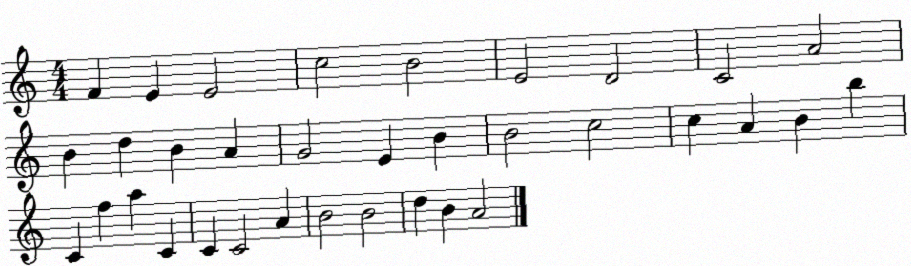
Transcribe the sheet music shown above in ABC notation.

X:1
T:
M:4/4
L:1/8
K:C
F2 E2 E4 | c4 B4 | E4 D4 | C4 A4 |
B2 d2 B2 A2 | G4 E2 B2 | B4 c4 | c2 A2 B2 b2 |
C2 f2 a2 C2 | C2 C4 A2 | B4 B4 | d2 B2 A4 |]